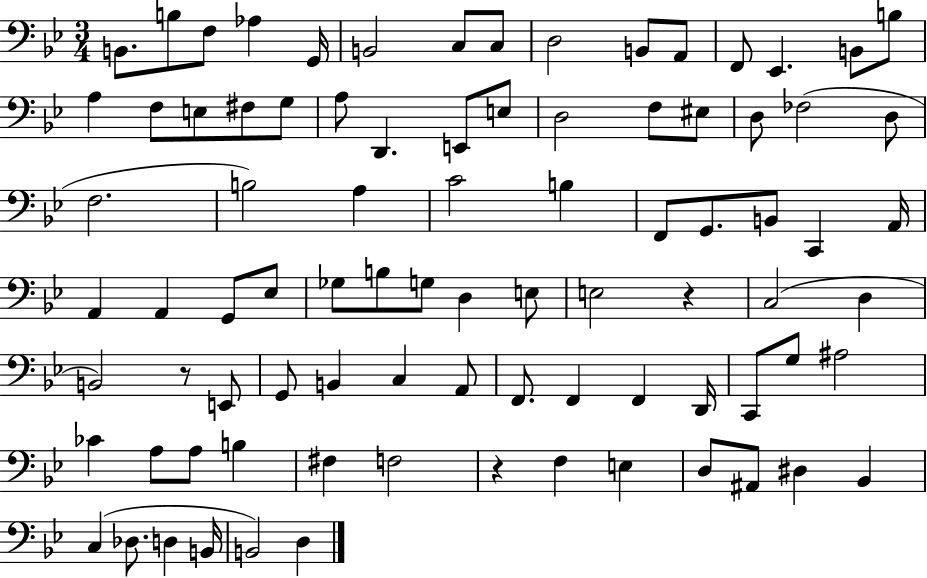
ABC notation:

X:1
T:
M:3/4
L:1/8
K:Bb clef=bass
=B,,3/2 =B, F, _A,2 G,,/2 | =B,,4 C, C, | D,4 =B,, A,, | F,, E,,3 =B,, =B, |
A,2 F, =E, ^F, G, | A, D,,3 =E,, =E, | D,4 F, ^E, | D, (_F,4 D, |
F,6 | =B,4) A,2 | C4 =B,2 | F,, G,,3/2 =B,, C,,2 A,,/2 |
A,,2 A,,2 G,, E, | _G, =B, =G, D,2 =E, | =E,4 z2 | (C,4 D,2 |
=B,,4) z =E,, | G,, =B,,2 C,2 A,, | F,,3/2 F,,2 F,,2 D,,/2 | C,, G, ^A,4 |
_C2 A, A, =B,2 | ^F,2 =F,4 | z2 F,2 =E,2 | D, ^A,, ^D,2 B,,2 |
(C,2 _D,3/2 =D,2 =B,,/2 | =B,,4) D,2 |]